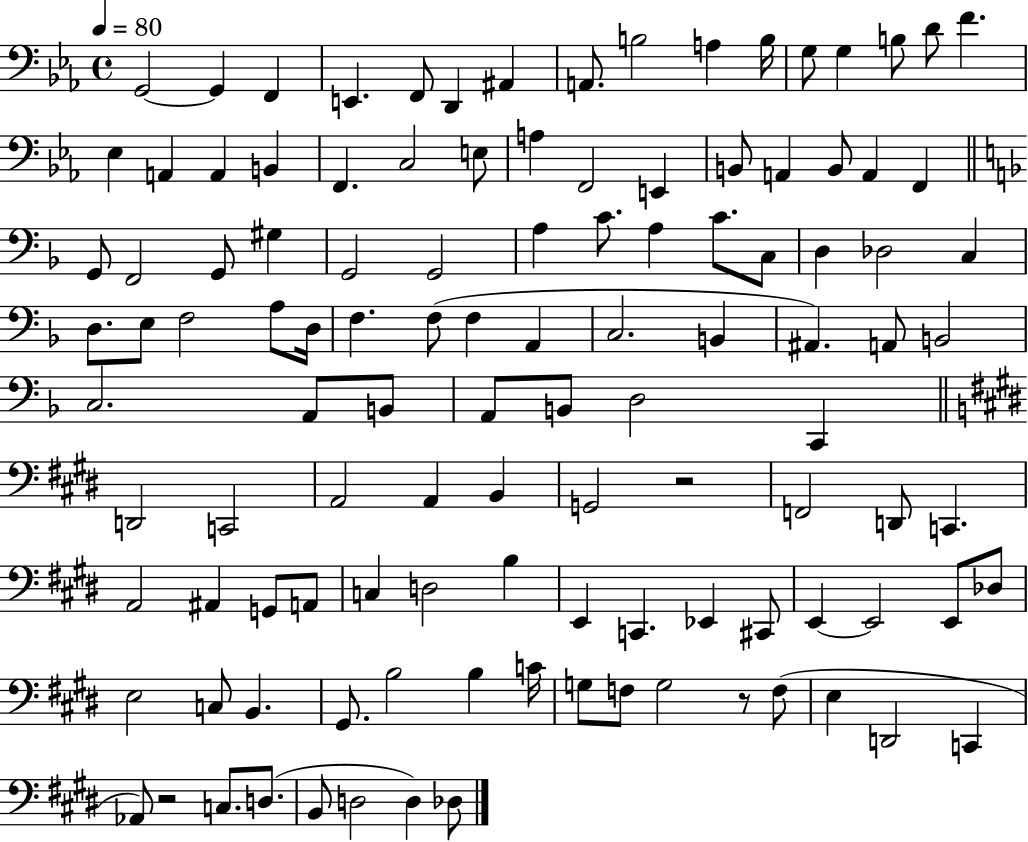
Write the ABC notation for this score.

X:1
T:
M:C
L:1/8
Q:1/4=80
K:Eb clef=bass
G,,4- G,,2 F,,2 | =E,,3 F,, D,,2 ^A,,2 | =A,,3/2 =B,4 =A,2 =B,/2 | G, G,2 =B, D F3 |
E,2 =A,,2 =A,,2 =B,,2 | F,,3 C,4 =E, | =A,2 F,,4 =E,,2 | =B,, =A,,2 =B,, =A,,2 F,,2 ||
K:F clef=bass
G,, F,,4 G,, ^G,2 | G,,4 G,,4 | A,2 C3/2 A,2 C3/2 C, | D,2 _D,4 C,2 |
D,3/2 E, F,4 A, D,/2 | F,3 (F, F,2 A,,2 | C,6 =B,,2 | ^A,,3) =A,, =B,,4 |
C,6 A,, =B,, | A,, =B,, D,4 C,,2 ||
K:E clef=bass
=D,,4 =C,,4 | A,,4 A,,2 B,,2 | =G,,4 z4 | =F,,4 =D,, =C,,3 |
A,,4 ^A,,2 =G,, =A,, | =C,2 =D,4 B,2 | E,,2 =C,,3 _E,,2 ^C,, | E,,2- E,,4 E,, _D, |
E,4 =C, B,,3 | G,,3/2 B,4 B,2 =C/2 | =G, =F, =G,4 z (=F, | E,2 =D,,4 =C,,2 |
_A,,) z4 =C,3/2 (=D,3/2 | B,, =D,4 =D,2) _D, |]